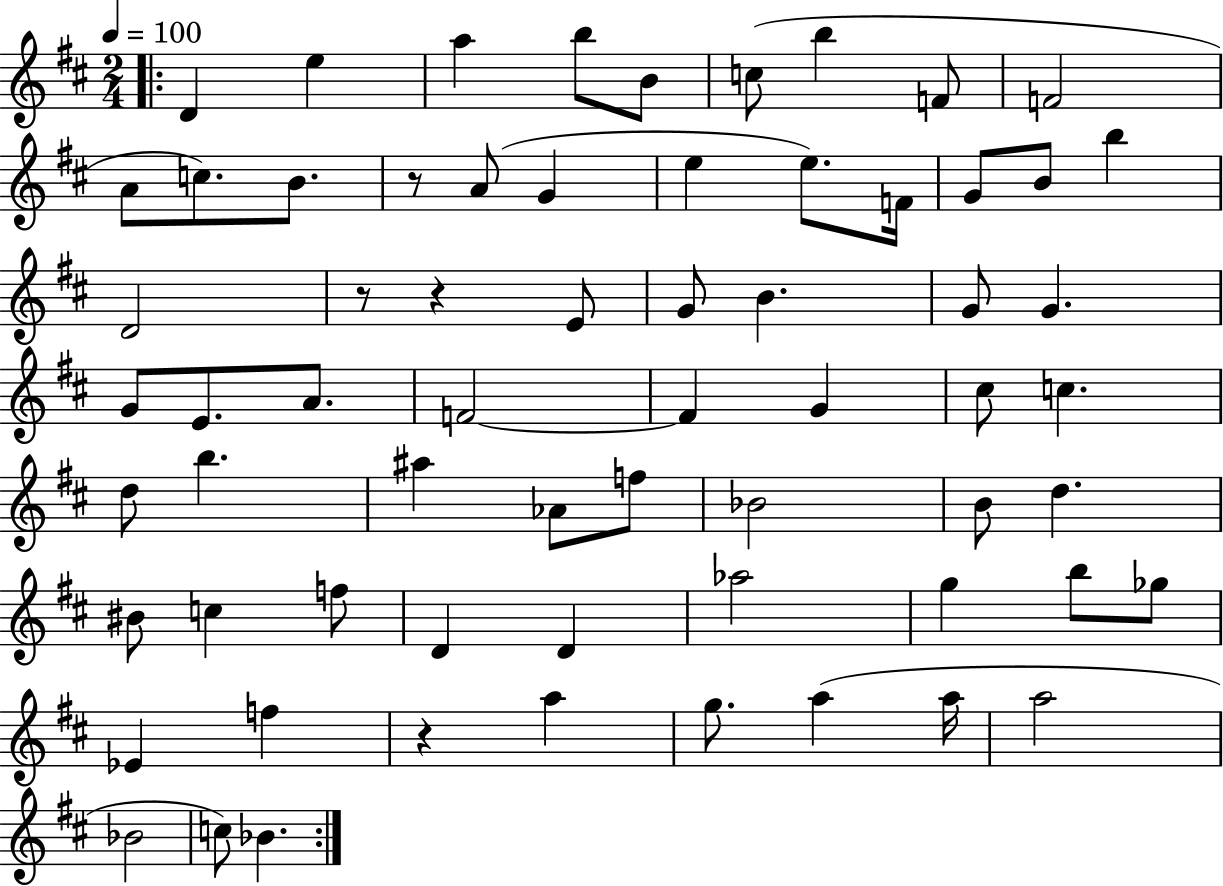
X:1
T:
M:2/4
L:1/8
Q:1/4=100
K:D
|: D2 e2 | a2 b B | (=c b2 =F | =F4 |
A =c3/2) B3/2 | z (A G2 | e2 e3/2) =F/2 | G B b2 |
D4 | z z2 E | G B3 | G G3 |
G E3/2 A3/2 | =F4- | =F2 G2 | c =c3 |
d b3 | ^a2 _A =f | _B4 | B d3 |
^B =c2 =f | D2 D2 | _a4 | g2 b _g |
_E2 =f2 | z2 a2 | g3/2 (a2 a/2 | a4 |
_B4 | =c) _B3 :|